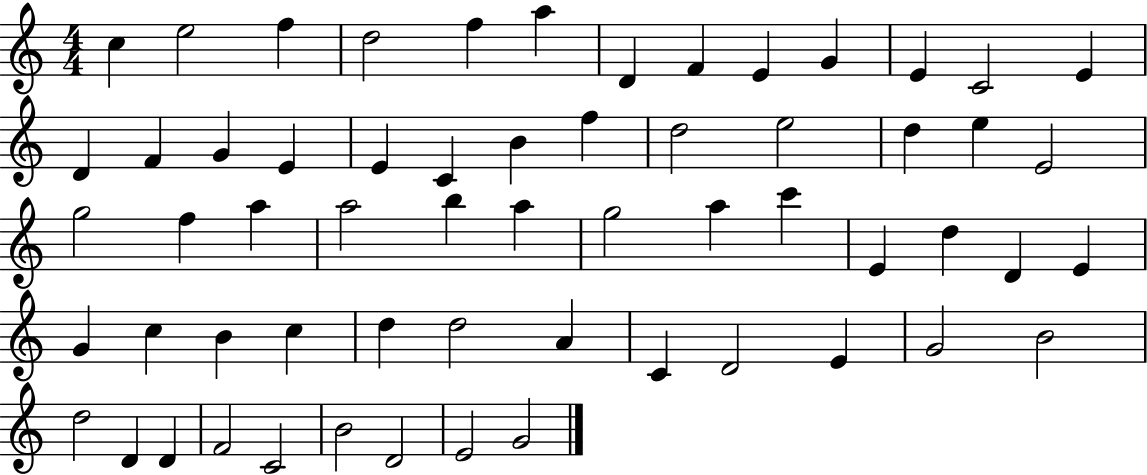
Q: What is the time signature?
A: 4/4